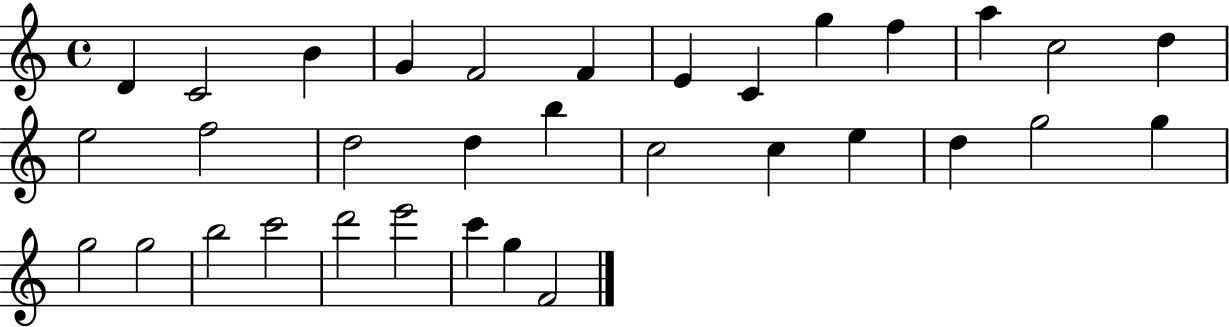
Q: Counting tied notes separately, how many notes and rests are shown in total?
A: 33